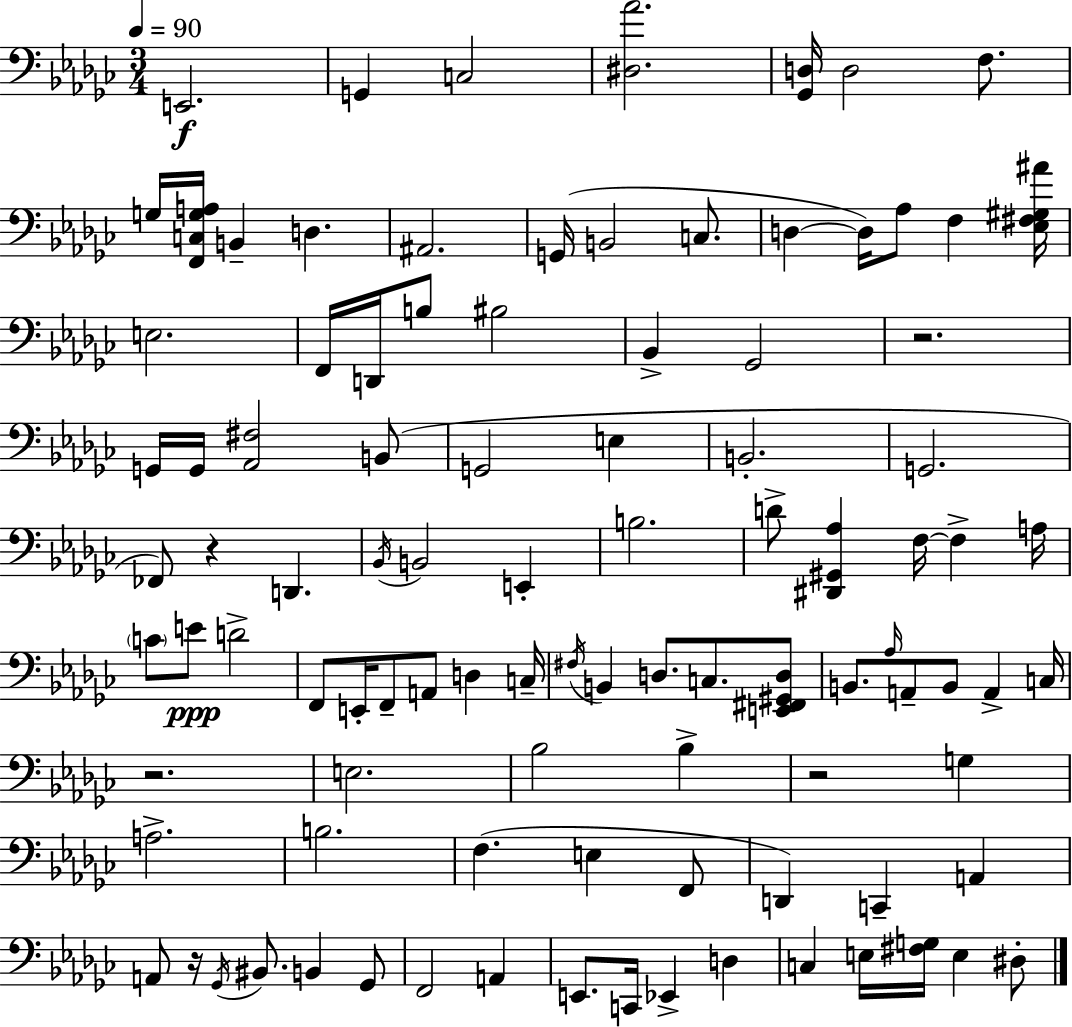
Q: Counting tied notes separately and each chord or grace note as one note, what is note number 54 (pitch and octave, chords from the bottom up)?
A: D3